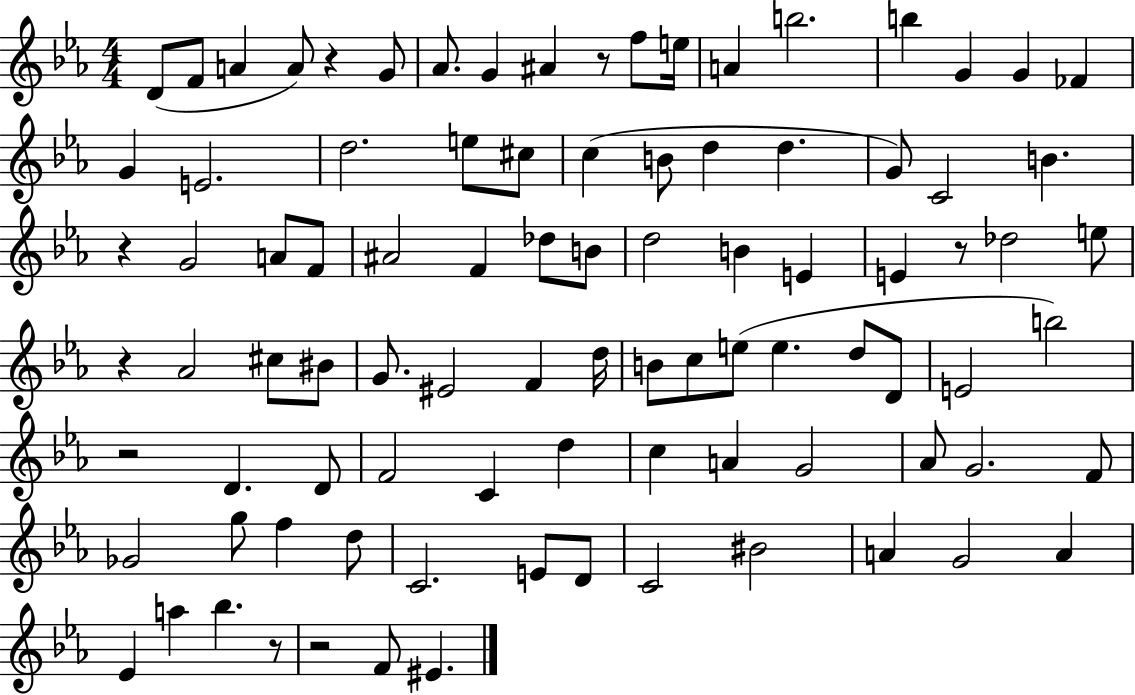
D4/e F4/e A4/q A4/e R/q G4/e Ab4/e. G4/q A#4/q R/e F5/e E5/s A4/q B5/h. B5/q G4/q G4/q Fb4/q G4/q E4/h. D5/h. E5/e C#5/e C5/q B4/e D5/q D5/q. G4/e C4/h B4/q. R/q G4/h A4/e F4/e A#4/h F4/q Db5/e B4/e D5/h B4/q E4/q E4/q R/e Db5/h E5/e R/q Ab4/h C#5/e B#4/e G4/e. E#4/h F4/q D5/s B4/e C5/e E5/e E5/q. D5/e D4/e E4/h B5/h R/h D4/q. D4/e F4/h C4/q D5/q C5/q A4/q G4/h Ab4/e G4/h. F4/e Gb4/h G5/e F5/q D5/e C4/h. E4/e D4/e C4/h B#4/h A4/q G4/h A4/q Eb4/q A5/q Bb5/q. R/e R/h F4/e E#4/q.